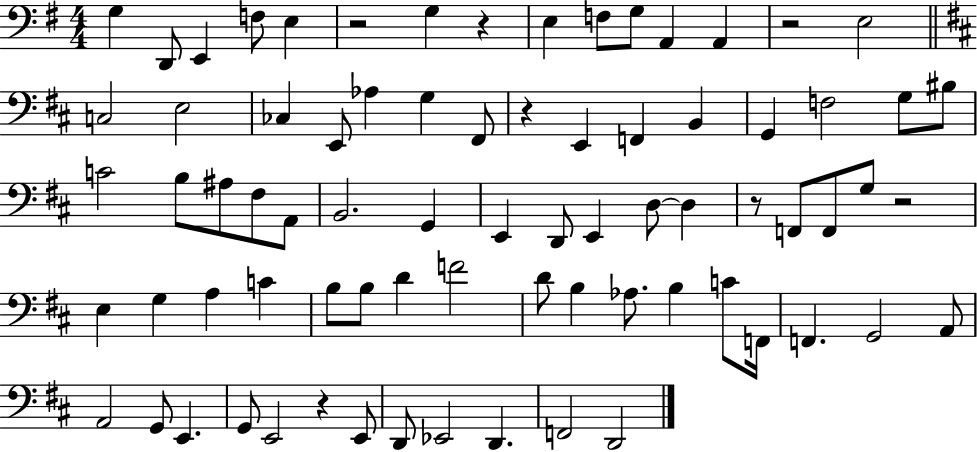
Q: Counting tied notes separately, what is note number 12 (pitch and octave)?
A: E3